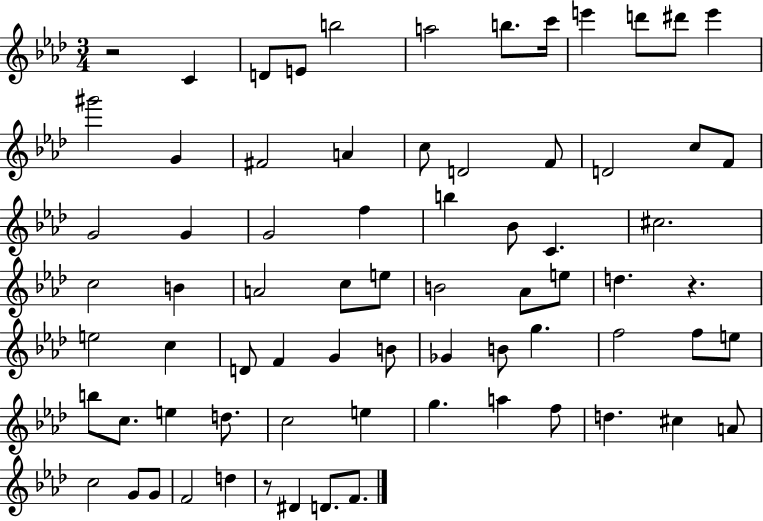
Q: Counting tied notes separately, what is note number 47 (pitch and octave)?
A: G5